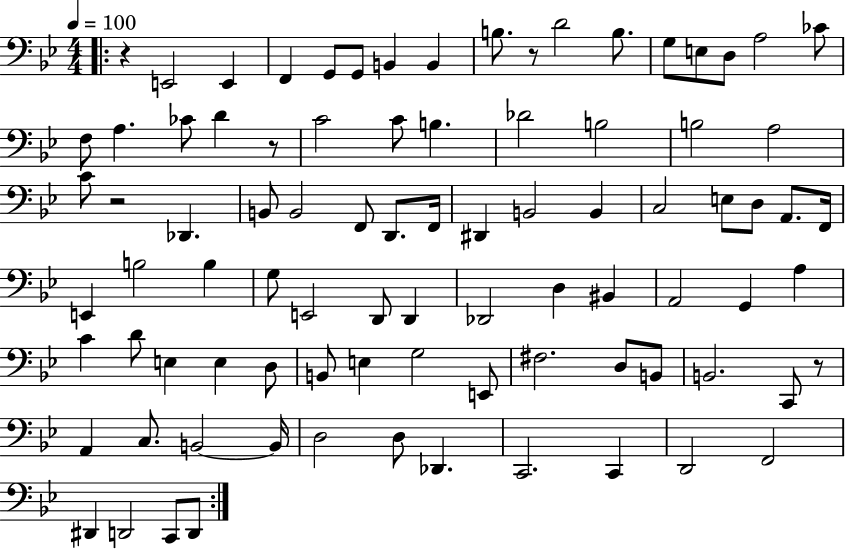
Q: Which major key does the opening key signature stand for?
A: Bb major